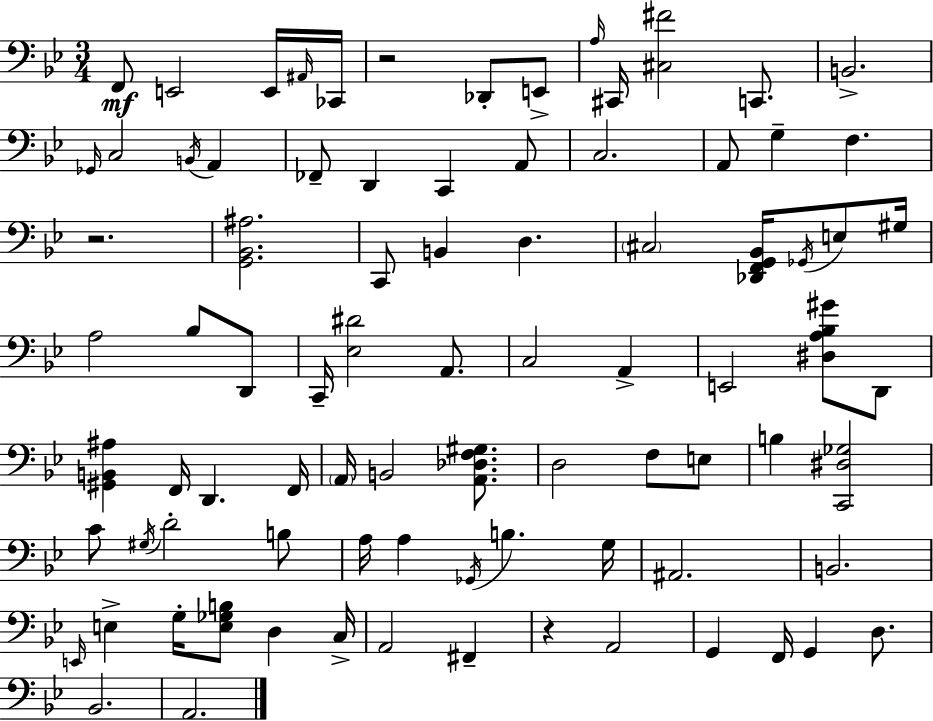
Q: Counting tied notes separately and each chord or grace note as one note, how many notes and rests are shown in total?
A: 85